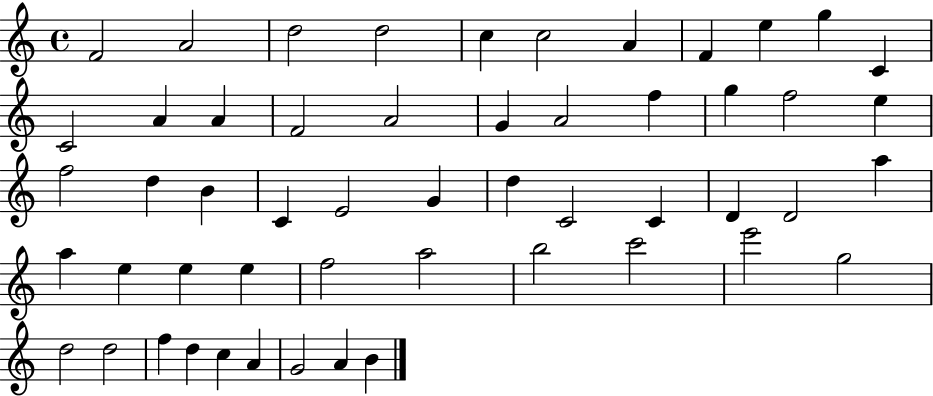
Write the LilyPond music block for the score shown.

{
  \clef treble
  \time 4/4
  \defaultTimeSignature
  \key c \major
  f'2 a'2 | d''2 d''2 | c''4 c''2 a'4 | f'4 e''4 g''4 c'4 | \break c'2 a'4 a'4 | f'2 a'2 | g'4 a'2 f''4 | g''4 f''2 e''4 | \break f''2 d''4 b'4 | c'4 e'2 g'4 | d''4 c'2 c'4 | d'4 d'2 a''4 | \break a''4 e''4 e''4 e''4 | f''2 a''2 | b''2 c'''2 | e'''2 g''2 | \break d''2 d''2 | f''4 d''4 c''4 a'4 | g'2 a'4 b'4 | \bar "|."
}